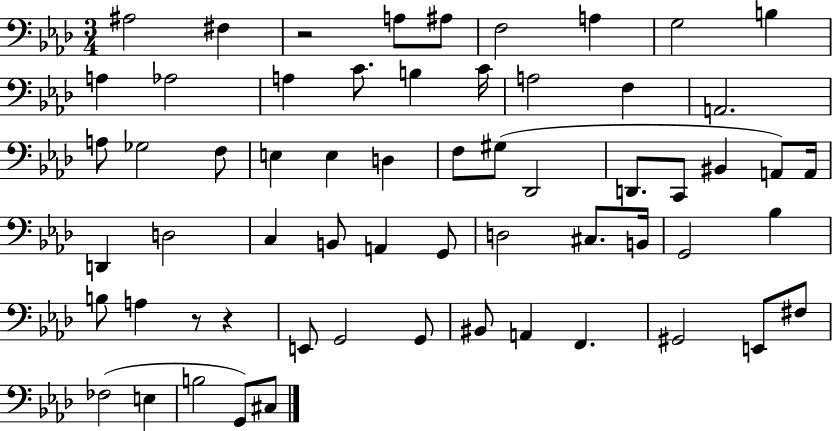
{
  \clef bass
  \numericTimeSignature
  \time 3/4
  \key aes \major
  ais2 fis4 | r2 a8 ais8 | f2 a4 | g2 b4 | \break a4 aes2 | a4 c'8. b4 c'16 | a2 f4 | a,2. | \break a8 ges2 f8 | e4 e4 d4 | f8 gis8( des,2 | d,8. c,8 bis,4 a,8) a,16 | \break d,4 d2 | c4 b,8 a,4 g,8 | d2 cis8. b,16 | g,2 bes4 | \break b8 a4 r8 r4 | e,8 g,2 g,8 | bis,8 a,4 f,4. | gis,2 e,8 fis8 | \break fes2( e4 | b2 g,8) cis8 | \bar "|."
}